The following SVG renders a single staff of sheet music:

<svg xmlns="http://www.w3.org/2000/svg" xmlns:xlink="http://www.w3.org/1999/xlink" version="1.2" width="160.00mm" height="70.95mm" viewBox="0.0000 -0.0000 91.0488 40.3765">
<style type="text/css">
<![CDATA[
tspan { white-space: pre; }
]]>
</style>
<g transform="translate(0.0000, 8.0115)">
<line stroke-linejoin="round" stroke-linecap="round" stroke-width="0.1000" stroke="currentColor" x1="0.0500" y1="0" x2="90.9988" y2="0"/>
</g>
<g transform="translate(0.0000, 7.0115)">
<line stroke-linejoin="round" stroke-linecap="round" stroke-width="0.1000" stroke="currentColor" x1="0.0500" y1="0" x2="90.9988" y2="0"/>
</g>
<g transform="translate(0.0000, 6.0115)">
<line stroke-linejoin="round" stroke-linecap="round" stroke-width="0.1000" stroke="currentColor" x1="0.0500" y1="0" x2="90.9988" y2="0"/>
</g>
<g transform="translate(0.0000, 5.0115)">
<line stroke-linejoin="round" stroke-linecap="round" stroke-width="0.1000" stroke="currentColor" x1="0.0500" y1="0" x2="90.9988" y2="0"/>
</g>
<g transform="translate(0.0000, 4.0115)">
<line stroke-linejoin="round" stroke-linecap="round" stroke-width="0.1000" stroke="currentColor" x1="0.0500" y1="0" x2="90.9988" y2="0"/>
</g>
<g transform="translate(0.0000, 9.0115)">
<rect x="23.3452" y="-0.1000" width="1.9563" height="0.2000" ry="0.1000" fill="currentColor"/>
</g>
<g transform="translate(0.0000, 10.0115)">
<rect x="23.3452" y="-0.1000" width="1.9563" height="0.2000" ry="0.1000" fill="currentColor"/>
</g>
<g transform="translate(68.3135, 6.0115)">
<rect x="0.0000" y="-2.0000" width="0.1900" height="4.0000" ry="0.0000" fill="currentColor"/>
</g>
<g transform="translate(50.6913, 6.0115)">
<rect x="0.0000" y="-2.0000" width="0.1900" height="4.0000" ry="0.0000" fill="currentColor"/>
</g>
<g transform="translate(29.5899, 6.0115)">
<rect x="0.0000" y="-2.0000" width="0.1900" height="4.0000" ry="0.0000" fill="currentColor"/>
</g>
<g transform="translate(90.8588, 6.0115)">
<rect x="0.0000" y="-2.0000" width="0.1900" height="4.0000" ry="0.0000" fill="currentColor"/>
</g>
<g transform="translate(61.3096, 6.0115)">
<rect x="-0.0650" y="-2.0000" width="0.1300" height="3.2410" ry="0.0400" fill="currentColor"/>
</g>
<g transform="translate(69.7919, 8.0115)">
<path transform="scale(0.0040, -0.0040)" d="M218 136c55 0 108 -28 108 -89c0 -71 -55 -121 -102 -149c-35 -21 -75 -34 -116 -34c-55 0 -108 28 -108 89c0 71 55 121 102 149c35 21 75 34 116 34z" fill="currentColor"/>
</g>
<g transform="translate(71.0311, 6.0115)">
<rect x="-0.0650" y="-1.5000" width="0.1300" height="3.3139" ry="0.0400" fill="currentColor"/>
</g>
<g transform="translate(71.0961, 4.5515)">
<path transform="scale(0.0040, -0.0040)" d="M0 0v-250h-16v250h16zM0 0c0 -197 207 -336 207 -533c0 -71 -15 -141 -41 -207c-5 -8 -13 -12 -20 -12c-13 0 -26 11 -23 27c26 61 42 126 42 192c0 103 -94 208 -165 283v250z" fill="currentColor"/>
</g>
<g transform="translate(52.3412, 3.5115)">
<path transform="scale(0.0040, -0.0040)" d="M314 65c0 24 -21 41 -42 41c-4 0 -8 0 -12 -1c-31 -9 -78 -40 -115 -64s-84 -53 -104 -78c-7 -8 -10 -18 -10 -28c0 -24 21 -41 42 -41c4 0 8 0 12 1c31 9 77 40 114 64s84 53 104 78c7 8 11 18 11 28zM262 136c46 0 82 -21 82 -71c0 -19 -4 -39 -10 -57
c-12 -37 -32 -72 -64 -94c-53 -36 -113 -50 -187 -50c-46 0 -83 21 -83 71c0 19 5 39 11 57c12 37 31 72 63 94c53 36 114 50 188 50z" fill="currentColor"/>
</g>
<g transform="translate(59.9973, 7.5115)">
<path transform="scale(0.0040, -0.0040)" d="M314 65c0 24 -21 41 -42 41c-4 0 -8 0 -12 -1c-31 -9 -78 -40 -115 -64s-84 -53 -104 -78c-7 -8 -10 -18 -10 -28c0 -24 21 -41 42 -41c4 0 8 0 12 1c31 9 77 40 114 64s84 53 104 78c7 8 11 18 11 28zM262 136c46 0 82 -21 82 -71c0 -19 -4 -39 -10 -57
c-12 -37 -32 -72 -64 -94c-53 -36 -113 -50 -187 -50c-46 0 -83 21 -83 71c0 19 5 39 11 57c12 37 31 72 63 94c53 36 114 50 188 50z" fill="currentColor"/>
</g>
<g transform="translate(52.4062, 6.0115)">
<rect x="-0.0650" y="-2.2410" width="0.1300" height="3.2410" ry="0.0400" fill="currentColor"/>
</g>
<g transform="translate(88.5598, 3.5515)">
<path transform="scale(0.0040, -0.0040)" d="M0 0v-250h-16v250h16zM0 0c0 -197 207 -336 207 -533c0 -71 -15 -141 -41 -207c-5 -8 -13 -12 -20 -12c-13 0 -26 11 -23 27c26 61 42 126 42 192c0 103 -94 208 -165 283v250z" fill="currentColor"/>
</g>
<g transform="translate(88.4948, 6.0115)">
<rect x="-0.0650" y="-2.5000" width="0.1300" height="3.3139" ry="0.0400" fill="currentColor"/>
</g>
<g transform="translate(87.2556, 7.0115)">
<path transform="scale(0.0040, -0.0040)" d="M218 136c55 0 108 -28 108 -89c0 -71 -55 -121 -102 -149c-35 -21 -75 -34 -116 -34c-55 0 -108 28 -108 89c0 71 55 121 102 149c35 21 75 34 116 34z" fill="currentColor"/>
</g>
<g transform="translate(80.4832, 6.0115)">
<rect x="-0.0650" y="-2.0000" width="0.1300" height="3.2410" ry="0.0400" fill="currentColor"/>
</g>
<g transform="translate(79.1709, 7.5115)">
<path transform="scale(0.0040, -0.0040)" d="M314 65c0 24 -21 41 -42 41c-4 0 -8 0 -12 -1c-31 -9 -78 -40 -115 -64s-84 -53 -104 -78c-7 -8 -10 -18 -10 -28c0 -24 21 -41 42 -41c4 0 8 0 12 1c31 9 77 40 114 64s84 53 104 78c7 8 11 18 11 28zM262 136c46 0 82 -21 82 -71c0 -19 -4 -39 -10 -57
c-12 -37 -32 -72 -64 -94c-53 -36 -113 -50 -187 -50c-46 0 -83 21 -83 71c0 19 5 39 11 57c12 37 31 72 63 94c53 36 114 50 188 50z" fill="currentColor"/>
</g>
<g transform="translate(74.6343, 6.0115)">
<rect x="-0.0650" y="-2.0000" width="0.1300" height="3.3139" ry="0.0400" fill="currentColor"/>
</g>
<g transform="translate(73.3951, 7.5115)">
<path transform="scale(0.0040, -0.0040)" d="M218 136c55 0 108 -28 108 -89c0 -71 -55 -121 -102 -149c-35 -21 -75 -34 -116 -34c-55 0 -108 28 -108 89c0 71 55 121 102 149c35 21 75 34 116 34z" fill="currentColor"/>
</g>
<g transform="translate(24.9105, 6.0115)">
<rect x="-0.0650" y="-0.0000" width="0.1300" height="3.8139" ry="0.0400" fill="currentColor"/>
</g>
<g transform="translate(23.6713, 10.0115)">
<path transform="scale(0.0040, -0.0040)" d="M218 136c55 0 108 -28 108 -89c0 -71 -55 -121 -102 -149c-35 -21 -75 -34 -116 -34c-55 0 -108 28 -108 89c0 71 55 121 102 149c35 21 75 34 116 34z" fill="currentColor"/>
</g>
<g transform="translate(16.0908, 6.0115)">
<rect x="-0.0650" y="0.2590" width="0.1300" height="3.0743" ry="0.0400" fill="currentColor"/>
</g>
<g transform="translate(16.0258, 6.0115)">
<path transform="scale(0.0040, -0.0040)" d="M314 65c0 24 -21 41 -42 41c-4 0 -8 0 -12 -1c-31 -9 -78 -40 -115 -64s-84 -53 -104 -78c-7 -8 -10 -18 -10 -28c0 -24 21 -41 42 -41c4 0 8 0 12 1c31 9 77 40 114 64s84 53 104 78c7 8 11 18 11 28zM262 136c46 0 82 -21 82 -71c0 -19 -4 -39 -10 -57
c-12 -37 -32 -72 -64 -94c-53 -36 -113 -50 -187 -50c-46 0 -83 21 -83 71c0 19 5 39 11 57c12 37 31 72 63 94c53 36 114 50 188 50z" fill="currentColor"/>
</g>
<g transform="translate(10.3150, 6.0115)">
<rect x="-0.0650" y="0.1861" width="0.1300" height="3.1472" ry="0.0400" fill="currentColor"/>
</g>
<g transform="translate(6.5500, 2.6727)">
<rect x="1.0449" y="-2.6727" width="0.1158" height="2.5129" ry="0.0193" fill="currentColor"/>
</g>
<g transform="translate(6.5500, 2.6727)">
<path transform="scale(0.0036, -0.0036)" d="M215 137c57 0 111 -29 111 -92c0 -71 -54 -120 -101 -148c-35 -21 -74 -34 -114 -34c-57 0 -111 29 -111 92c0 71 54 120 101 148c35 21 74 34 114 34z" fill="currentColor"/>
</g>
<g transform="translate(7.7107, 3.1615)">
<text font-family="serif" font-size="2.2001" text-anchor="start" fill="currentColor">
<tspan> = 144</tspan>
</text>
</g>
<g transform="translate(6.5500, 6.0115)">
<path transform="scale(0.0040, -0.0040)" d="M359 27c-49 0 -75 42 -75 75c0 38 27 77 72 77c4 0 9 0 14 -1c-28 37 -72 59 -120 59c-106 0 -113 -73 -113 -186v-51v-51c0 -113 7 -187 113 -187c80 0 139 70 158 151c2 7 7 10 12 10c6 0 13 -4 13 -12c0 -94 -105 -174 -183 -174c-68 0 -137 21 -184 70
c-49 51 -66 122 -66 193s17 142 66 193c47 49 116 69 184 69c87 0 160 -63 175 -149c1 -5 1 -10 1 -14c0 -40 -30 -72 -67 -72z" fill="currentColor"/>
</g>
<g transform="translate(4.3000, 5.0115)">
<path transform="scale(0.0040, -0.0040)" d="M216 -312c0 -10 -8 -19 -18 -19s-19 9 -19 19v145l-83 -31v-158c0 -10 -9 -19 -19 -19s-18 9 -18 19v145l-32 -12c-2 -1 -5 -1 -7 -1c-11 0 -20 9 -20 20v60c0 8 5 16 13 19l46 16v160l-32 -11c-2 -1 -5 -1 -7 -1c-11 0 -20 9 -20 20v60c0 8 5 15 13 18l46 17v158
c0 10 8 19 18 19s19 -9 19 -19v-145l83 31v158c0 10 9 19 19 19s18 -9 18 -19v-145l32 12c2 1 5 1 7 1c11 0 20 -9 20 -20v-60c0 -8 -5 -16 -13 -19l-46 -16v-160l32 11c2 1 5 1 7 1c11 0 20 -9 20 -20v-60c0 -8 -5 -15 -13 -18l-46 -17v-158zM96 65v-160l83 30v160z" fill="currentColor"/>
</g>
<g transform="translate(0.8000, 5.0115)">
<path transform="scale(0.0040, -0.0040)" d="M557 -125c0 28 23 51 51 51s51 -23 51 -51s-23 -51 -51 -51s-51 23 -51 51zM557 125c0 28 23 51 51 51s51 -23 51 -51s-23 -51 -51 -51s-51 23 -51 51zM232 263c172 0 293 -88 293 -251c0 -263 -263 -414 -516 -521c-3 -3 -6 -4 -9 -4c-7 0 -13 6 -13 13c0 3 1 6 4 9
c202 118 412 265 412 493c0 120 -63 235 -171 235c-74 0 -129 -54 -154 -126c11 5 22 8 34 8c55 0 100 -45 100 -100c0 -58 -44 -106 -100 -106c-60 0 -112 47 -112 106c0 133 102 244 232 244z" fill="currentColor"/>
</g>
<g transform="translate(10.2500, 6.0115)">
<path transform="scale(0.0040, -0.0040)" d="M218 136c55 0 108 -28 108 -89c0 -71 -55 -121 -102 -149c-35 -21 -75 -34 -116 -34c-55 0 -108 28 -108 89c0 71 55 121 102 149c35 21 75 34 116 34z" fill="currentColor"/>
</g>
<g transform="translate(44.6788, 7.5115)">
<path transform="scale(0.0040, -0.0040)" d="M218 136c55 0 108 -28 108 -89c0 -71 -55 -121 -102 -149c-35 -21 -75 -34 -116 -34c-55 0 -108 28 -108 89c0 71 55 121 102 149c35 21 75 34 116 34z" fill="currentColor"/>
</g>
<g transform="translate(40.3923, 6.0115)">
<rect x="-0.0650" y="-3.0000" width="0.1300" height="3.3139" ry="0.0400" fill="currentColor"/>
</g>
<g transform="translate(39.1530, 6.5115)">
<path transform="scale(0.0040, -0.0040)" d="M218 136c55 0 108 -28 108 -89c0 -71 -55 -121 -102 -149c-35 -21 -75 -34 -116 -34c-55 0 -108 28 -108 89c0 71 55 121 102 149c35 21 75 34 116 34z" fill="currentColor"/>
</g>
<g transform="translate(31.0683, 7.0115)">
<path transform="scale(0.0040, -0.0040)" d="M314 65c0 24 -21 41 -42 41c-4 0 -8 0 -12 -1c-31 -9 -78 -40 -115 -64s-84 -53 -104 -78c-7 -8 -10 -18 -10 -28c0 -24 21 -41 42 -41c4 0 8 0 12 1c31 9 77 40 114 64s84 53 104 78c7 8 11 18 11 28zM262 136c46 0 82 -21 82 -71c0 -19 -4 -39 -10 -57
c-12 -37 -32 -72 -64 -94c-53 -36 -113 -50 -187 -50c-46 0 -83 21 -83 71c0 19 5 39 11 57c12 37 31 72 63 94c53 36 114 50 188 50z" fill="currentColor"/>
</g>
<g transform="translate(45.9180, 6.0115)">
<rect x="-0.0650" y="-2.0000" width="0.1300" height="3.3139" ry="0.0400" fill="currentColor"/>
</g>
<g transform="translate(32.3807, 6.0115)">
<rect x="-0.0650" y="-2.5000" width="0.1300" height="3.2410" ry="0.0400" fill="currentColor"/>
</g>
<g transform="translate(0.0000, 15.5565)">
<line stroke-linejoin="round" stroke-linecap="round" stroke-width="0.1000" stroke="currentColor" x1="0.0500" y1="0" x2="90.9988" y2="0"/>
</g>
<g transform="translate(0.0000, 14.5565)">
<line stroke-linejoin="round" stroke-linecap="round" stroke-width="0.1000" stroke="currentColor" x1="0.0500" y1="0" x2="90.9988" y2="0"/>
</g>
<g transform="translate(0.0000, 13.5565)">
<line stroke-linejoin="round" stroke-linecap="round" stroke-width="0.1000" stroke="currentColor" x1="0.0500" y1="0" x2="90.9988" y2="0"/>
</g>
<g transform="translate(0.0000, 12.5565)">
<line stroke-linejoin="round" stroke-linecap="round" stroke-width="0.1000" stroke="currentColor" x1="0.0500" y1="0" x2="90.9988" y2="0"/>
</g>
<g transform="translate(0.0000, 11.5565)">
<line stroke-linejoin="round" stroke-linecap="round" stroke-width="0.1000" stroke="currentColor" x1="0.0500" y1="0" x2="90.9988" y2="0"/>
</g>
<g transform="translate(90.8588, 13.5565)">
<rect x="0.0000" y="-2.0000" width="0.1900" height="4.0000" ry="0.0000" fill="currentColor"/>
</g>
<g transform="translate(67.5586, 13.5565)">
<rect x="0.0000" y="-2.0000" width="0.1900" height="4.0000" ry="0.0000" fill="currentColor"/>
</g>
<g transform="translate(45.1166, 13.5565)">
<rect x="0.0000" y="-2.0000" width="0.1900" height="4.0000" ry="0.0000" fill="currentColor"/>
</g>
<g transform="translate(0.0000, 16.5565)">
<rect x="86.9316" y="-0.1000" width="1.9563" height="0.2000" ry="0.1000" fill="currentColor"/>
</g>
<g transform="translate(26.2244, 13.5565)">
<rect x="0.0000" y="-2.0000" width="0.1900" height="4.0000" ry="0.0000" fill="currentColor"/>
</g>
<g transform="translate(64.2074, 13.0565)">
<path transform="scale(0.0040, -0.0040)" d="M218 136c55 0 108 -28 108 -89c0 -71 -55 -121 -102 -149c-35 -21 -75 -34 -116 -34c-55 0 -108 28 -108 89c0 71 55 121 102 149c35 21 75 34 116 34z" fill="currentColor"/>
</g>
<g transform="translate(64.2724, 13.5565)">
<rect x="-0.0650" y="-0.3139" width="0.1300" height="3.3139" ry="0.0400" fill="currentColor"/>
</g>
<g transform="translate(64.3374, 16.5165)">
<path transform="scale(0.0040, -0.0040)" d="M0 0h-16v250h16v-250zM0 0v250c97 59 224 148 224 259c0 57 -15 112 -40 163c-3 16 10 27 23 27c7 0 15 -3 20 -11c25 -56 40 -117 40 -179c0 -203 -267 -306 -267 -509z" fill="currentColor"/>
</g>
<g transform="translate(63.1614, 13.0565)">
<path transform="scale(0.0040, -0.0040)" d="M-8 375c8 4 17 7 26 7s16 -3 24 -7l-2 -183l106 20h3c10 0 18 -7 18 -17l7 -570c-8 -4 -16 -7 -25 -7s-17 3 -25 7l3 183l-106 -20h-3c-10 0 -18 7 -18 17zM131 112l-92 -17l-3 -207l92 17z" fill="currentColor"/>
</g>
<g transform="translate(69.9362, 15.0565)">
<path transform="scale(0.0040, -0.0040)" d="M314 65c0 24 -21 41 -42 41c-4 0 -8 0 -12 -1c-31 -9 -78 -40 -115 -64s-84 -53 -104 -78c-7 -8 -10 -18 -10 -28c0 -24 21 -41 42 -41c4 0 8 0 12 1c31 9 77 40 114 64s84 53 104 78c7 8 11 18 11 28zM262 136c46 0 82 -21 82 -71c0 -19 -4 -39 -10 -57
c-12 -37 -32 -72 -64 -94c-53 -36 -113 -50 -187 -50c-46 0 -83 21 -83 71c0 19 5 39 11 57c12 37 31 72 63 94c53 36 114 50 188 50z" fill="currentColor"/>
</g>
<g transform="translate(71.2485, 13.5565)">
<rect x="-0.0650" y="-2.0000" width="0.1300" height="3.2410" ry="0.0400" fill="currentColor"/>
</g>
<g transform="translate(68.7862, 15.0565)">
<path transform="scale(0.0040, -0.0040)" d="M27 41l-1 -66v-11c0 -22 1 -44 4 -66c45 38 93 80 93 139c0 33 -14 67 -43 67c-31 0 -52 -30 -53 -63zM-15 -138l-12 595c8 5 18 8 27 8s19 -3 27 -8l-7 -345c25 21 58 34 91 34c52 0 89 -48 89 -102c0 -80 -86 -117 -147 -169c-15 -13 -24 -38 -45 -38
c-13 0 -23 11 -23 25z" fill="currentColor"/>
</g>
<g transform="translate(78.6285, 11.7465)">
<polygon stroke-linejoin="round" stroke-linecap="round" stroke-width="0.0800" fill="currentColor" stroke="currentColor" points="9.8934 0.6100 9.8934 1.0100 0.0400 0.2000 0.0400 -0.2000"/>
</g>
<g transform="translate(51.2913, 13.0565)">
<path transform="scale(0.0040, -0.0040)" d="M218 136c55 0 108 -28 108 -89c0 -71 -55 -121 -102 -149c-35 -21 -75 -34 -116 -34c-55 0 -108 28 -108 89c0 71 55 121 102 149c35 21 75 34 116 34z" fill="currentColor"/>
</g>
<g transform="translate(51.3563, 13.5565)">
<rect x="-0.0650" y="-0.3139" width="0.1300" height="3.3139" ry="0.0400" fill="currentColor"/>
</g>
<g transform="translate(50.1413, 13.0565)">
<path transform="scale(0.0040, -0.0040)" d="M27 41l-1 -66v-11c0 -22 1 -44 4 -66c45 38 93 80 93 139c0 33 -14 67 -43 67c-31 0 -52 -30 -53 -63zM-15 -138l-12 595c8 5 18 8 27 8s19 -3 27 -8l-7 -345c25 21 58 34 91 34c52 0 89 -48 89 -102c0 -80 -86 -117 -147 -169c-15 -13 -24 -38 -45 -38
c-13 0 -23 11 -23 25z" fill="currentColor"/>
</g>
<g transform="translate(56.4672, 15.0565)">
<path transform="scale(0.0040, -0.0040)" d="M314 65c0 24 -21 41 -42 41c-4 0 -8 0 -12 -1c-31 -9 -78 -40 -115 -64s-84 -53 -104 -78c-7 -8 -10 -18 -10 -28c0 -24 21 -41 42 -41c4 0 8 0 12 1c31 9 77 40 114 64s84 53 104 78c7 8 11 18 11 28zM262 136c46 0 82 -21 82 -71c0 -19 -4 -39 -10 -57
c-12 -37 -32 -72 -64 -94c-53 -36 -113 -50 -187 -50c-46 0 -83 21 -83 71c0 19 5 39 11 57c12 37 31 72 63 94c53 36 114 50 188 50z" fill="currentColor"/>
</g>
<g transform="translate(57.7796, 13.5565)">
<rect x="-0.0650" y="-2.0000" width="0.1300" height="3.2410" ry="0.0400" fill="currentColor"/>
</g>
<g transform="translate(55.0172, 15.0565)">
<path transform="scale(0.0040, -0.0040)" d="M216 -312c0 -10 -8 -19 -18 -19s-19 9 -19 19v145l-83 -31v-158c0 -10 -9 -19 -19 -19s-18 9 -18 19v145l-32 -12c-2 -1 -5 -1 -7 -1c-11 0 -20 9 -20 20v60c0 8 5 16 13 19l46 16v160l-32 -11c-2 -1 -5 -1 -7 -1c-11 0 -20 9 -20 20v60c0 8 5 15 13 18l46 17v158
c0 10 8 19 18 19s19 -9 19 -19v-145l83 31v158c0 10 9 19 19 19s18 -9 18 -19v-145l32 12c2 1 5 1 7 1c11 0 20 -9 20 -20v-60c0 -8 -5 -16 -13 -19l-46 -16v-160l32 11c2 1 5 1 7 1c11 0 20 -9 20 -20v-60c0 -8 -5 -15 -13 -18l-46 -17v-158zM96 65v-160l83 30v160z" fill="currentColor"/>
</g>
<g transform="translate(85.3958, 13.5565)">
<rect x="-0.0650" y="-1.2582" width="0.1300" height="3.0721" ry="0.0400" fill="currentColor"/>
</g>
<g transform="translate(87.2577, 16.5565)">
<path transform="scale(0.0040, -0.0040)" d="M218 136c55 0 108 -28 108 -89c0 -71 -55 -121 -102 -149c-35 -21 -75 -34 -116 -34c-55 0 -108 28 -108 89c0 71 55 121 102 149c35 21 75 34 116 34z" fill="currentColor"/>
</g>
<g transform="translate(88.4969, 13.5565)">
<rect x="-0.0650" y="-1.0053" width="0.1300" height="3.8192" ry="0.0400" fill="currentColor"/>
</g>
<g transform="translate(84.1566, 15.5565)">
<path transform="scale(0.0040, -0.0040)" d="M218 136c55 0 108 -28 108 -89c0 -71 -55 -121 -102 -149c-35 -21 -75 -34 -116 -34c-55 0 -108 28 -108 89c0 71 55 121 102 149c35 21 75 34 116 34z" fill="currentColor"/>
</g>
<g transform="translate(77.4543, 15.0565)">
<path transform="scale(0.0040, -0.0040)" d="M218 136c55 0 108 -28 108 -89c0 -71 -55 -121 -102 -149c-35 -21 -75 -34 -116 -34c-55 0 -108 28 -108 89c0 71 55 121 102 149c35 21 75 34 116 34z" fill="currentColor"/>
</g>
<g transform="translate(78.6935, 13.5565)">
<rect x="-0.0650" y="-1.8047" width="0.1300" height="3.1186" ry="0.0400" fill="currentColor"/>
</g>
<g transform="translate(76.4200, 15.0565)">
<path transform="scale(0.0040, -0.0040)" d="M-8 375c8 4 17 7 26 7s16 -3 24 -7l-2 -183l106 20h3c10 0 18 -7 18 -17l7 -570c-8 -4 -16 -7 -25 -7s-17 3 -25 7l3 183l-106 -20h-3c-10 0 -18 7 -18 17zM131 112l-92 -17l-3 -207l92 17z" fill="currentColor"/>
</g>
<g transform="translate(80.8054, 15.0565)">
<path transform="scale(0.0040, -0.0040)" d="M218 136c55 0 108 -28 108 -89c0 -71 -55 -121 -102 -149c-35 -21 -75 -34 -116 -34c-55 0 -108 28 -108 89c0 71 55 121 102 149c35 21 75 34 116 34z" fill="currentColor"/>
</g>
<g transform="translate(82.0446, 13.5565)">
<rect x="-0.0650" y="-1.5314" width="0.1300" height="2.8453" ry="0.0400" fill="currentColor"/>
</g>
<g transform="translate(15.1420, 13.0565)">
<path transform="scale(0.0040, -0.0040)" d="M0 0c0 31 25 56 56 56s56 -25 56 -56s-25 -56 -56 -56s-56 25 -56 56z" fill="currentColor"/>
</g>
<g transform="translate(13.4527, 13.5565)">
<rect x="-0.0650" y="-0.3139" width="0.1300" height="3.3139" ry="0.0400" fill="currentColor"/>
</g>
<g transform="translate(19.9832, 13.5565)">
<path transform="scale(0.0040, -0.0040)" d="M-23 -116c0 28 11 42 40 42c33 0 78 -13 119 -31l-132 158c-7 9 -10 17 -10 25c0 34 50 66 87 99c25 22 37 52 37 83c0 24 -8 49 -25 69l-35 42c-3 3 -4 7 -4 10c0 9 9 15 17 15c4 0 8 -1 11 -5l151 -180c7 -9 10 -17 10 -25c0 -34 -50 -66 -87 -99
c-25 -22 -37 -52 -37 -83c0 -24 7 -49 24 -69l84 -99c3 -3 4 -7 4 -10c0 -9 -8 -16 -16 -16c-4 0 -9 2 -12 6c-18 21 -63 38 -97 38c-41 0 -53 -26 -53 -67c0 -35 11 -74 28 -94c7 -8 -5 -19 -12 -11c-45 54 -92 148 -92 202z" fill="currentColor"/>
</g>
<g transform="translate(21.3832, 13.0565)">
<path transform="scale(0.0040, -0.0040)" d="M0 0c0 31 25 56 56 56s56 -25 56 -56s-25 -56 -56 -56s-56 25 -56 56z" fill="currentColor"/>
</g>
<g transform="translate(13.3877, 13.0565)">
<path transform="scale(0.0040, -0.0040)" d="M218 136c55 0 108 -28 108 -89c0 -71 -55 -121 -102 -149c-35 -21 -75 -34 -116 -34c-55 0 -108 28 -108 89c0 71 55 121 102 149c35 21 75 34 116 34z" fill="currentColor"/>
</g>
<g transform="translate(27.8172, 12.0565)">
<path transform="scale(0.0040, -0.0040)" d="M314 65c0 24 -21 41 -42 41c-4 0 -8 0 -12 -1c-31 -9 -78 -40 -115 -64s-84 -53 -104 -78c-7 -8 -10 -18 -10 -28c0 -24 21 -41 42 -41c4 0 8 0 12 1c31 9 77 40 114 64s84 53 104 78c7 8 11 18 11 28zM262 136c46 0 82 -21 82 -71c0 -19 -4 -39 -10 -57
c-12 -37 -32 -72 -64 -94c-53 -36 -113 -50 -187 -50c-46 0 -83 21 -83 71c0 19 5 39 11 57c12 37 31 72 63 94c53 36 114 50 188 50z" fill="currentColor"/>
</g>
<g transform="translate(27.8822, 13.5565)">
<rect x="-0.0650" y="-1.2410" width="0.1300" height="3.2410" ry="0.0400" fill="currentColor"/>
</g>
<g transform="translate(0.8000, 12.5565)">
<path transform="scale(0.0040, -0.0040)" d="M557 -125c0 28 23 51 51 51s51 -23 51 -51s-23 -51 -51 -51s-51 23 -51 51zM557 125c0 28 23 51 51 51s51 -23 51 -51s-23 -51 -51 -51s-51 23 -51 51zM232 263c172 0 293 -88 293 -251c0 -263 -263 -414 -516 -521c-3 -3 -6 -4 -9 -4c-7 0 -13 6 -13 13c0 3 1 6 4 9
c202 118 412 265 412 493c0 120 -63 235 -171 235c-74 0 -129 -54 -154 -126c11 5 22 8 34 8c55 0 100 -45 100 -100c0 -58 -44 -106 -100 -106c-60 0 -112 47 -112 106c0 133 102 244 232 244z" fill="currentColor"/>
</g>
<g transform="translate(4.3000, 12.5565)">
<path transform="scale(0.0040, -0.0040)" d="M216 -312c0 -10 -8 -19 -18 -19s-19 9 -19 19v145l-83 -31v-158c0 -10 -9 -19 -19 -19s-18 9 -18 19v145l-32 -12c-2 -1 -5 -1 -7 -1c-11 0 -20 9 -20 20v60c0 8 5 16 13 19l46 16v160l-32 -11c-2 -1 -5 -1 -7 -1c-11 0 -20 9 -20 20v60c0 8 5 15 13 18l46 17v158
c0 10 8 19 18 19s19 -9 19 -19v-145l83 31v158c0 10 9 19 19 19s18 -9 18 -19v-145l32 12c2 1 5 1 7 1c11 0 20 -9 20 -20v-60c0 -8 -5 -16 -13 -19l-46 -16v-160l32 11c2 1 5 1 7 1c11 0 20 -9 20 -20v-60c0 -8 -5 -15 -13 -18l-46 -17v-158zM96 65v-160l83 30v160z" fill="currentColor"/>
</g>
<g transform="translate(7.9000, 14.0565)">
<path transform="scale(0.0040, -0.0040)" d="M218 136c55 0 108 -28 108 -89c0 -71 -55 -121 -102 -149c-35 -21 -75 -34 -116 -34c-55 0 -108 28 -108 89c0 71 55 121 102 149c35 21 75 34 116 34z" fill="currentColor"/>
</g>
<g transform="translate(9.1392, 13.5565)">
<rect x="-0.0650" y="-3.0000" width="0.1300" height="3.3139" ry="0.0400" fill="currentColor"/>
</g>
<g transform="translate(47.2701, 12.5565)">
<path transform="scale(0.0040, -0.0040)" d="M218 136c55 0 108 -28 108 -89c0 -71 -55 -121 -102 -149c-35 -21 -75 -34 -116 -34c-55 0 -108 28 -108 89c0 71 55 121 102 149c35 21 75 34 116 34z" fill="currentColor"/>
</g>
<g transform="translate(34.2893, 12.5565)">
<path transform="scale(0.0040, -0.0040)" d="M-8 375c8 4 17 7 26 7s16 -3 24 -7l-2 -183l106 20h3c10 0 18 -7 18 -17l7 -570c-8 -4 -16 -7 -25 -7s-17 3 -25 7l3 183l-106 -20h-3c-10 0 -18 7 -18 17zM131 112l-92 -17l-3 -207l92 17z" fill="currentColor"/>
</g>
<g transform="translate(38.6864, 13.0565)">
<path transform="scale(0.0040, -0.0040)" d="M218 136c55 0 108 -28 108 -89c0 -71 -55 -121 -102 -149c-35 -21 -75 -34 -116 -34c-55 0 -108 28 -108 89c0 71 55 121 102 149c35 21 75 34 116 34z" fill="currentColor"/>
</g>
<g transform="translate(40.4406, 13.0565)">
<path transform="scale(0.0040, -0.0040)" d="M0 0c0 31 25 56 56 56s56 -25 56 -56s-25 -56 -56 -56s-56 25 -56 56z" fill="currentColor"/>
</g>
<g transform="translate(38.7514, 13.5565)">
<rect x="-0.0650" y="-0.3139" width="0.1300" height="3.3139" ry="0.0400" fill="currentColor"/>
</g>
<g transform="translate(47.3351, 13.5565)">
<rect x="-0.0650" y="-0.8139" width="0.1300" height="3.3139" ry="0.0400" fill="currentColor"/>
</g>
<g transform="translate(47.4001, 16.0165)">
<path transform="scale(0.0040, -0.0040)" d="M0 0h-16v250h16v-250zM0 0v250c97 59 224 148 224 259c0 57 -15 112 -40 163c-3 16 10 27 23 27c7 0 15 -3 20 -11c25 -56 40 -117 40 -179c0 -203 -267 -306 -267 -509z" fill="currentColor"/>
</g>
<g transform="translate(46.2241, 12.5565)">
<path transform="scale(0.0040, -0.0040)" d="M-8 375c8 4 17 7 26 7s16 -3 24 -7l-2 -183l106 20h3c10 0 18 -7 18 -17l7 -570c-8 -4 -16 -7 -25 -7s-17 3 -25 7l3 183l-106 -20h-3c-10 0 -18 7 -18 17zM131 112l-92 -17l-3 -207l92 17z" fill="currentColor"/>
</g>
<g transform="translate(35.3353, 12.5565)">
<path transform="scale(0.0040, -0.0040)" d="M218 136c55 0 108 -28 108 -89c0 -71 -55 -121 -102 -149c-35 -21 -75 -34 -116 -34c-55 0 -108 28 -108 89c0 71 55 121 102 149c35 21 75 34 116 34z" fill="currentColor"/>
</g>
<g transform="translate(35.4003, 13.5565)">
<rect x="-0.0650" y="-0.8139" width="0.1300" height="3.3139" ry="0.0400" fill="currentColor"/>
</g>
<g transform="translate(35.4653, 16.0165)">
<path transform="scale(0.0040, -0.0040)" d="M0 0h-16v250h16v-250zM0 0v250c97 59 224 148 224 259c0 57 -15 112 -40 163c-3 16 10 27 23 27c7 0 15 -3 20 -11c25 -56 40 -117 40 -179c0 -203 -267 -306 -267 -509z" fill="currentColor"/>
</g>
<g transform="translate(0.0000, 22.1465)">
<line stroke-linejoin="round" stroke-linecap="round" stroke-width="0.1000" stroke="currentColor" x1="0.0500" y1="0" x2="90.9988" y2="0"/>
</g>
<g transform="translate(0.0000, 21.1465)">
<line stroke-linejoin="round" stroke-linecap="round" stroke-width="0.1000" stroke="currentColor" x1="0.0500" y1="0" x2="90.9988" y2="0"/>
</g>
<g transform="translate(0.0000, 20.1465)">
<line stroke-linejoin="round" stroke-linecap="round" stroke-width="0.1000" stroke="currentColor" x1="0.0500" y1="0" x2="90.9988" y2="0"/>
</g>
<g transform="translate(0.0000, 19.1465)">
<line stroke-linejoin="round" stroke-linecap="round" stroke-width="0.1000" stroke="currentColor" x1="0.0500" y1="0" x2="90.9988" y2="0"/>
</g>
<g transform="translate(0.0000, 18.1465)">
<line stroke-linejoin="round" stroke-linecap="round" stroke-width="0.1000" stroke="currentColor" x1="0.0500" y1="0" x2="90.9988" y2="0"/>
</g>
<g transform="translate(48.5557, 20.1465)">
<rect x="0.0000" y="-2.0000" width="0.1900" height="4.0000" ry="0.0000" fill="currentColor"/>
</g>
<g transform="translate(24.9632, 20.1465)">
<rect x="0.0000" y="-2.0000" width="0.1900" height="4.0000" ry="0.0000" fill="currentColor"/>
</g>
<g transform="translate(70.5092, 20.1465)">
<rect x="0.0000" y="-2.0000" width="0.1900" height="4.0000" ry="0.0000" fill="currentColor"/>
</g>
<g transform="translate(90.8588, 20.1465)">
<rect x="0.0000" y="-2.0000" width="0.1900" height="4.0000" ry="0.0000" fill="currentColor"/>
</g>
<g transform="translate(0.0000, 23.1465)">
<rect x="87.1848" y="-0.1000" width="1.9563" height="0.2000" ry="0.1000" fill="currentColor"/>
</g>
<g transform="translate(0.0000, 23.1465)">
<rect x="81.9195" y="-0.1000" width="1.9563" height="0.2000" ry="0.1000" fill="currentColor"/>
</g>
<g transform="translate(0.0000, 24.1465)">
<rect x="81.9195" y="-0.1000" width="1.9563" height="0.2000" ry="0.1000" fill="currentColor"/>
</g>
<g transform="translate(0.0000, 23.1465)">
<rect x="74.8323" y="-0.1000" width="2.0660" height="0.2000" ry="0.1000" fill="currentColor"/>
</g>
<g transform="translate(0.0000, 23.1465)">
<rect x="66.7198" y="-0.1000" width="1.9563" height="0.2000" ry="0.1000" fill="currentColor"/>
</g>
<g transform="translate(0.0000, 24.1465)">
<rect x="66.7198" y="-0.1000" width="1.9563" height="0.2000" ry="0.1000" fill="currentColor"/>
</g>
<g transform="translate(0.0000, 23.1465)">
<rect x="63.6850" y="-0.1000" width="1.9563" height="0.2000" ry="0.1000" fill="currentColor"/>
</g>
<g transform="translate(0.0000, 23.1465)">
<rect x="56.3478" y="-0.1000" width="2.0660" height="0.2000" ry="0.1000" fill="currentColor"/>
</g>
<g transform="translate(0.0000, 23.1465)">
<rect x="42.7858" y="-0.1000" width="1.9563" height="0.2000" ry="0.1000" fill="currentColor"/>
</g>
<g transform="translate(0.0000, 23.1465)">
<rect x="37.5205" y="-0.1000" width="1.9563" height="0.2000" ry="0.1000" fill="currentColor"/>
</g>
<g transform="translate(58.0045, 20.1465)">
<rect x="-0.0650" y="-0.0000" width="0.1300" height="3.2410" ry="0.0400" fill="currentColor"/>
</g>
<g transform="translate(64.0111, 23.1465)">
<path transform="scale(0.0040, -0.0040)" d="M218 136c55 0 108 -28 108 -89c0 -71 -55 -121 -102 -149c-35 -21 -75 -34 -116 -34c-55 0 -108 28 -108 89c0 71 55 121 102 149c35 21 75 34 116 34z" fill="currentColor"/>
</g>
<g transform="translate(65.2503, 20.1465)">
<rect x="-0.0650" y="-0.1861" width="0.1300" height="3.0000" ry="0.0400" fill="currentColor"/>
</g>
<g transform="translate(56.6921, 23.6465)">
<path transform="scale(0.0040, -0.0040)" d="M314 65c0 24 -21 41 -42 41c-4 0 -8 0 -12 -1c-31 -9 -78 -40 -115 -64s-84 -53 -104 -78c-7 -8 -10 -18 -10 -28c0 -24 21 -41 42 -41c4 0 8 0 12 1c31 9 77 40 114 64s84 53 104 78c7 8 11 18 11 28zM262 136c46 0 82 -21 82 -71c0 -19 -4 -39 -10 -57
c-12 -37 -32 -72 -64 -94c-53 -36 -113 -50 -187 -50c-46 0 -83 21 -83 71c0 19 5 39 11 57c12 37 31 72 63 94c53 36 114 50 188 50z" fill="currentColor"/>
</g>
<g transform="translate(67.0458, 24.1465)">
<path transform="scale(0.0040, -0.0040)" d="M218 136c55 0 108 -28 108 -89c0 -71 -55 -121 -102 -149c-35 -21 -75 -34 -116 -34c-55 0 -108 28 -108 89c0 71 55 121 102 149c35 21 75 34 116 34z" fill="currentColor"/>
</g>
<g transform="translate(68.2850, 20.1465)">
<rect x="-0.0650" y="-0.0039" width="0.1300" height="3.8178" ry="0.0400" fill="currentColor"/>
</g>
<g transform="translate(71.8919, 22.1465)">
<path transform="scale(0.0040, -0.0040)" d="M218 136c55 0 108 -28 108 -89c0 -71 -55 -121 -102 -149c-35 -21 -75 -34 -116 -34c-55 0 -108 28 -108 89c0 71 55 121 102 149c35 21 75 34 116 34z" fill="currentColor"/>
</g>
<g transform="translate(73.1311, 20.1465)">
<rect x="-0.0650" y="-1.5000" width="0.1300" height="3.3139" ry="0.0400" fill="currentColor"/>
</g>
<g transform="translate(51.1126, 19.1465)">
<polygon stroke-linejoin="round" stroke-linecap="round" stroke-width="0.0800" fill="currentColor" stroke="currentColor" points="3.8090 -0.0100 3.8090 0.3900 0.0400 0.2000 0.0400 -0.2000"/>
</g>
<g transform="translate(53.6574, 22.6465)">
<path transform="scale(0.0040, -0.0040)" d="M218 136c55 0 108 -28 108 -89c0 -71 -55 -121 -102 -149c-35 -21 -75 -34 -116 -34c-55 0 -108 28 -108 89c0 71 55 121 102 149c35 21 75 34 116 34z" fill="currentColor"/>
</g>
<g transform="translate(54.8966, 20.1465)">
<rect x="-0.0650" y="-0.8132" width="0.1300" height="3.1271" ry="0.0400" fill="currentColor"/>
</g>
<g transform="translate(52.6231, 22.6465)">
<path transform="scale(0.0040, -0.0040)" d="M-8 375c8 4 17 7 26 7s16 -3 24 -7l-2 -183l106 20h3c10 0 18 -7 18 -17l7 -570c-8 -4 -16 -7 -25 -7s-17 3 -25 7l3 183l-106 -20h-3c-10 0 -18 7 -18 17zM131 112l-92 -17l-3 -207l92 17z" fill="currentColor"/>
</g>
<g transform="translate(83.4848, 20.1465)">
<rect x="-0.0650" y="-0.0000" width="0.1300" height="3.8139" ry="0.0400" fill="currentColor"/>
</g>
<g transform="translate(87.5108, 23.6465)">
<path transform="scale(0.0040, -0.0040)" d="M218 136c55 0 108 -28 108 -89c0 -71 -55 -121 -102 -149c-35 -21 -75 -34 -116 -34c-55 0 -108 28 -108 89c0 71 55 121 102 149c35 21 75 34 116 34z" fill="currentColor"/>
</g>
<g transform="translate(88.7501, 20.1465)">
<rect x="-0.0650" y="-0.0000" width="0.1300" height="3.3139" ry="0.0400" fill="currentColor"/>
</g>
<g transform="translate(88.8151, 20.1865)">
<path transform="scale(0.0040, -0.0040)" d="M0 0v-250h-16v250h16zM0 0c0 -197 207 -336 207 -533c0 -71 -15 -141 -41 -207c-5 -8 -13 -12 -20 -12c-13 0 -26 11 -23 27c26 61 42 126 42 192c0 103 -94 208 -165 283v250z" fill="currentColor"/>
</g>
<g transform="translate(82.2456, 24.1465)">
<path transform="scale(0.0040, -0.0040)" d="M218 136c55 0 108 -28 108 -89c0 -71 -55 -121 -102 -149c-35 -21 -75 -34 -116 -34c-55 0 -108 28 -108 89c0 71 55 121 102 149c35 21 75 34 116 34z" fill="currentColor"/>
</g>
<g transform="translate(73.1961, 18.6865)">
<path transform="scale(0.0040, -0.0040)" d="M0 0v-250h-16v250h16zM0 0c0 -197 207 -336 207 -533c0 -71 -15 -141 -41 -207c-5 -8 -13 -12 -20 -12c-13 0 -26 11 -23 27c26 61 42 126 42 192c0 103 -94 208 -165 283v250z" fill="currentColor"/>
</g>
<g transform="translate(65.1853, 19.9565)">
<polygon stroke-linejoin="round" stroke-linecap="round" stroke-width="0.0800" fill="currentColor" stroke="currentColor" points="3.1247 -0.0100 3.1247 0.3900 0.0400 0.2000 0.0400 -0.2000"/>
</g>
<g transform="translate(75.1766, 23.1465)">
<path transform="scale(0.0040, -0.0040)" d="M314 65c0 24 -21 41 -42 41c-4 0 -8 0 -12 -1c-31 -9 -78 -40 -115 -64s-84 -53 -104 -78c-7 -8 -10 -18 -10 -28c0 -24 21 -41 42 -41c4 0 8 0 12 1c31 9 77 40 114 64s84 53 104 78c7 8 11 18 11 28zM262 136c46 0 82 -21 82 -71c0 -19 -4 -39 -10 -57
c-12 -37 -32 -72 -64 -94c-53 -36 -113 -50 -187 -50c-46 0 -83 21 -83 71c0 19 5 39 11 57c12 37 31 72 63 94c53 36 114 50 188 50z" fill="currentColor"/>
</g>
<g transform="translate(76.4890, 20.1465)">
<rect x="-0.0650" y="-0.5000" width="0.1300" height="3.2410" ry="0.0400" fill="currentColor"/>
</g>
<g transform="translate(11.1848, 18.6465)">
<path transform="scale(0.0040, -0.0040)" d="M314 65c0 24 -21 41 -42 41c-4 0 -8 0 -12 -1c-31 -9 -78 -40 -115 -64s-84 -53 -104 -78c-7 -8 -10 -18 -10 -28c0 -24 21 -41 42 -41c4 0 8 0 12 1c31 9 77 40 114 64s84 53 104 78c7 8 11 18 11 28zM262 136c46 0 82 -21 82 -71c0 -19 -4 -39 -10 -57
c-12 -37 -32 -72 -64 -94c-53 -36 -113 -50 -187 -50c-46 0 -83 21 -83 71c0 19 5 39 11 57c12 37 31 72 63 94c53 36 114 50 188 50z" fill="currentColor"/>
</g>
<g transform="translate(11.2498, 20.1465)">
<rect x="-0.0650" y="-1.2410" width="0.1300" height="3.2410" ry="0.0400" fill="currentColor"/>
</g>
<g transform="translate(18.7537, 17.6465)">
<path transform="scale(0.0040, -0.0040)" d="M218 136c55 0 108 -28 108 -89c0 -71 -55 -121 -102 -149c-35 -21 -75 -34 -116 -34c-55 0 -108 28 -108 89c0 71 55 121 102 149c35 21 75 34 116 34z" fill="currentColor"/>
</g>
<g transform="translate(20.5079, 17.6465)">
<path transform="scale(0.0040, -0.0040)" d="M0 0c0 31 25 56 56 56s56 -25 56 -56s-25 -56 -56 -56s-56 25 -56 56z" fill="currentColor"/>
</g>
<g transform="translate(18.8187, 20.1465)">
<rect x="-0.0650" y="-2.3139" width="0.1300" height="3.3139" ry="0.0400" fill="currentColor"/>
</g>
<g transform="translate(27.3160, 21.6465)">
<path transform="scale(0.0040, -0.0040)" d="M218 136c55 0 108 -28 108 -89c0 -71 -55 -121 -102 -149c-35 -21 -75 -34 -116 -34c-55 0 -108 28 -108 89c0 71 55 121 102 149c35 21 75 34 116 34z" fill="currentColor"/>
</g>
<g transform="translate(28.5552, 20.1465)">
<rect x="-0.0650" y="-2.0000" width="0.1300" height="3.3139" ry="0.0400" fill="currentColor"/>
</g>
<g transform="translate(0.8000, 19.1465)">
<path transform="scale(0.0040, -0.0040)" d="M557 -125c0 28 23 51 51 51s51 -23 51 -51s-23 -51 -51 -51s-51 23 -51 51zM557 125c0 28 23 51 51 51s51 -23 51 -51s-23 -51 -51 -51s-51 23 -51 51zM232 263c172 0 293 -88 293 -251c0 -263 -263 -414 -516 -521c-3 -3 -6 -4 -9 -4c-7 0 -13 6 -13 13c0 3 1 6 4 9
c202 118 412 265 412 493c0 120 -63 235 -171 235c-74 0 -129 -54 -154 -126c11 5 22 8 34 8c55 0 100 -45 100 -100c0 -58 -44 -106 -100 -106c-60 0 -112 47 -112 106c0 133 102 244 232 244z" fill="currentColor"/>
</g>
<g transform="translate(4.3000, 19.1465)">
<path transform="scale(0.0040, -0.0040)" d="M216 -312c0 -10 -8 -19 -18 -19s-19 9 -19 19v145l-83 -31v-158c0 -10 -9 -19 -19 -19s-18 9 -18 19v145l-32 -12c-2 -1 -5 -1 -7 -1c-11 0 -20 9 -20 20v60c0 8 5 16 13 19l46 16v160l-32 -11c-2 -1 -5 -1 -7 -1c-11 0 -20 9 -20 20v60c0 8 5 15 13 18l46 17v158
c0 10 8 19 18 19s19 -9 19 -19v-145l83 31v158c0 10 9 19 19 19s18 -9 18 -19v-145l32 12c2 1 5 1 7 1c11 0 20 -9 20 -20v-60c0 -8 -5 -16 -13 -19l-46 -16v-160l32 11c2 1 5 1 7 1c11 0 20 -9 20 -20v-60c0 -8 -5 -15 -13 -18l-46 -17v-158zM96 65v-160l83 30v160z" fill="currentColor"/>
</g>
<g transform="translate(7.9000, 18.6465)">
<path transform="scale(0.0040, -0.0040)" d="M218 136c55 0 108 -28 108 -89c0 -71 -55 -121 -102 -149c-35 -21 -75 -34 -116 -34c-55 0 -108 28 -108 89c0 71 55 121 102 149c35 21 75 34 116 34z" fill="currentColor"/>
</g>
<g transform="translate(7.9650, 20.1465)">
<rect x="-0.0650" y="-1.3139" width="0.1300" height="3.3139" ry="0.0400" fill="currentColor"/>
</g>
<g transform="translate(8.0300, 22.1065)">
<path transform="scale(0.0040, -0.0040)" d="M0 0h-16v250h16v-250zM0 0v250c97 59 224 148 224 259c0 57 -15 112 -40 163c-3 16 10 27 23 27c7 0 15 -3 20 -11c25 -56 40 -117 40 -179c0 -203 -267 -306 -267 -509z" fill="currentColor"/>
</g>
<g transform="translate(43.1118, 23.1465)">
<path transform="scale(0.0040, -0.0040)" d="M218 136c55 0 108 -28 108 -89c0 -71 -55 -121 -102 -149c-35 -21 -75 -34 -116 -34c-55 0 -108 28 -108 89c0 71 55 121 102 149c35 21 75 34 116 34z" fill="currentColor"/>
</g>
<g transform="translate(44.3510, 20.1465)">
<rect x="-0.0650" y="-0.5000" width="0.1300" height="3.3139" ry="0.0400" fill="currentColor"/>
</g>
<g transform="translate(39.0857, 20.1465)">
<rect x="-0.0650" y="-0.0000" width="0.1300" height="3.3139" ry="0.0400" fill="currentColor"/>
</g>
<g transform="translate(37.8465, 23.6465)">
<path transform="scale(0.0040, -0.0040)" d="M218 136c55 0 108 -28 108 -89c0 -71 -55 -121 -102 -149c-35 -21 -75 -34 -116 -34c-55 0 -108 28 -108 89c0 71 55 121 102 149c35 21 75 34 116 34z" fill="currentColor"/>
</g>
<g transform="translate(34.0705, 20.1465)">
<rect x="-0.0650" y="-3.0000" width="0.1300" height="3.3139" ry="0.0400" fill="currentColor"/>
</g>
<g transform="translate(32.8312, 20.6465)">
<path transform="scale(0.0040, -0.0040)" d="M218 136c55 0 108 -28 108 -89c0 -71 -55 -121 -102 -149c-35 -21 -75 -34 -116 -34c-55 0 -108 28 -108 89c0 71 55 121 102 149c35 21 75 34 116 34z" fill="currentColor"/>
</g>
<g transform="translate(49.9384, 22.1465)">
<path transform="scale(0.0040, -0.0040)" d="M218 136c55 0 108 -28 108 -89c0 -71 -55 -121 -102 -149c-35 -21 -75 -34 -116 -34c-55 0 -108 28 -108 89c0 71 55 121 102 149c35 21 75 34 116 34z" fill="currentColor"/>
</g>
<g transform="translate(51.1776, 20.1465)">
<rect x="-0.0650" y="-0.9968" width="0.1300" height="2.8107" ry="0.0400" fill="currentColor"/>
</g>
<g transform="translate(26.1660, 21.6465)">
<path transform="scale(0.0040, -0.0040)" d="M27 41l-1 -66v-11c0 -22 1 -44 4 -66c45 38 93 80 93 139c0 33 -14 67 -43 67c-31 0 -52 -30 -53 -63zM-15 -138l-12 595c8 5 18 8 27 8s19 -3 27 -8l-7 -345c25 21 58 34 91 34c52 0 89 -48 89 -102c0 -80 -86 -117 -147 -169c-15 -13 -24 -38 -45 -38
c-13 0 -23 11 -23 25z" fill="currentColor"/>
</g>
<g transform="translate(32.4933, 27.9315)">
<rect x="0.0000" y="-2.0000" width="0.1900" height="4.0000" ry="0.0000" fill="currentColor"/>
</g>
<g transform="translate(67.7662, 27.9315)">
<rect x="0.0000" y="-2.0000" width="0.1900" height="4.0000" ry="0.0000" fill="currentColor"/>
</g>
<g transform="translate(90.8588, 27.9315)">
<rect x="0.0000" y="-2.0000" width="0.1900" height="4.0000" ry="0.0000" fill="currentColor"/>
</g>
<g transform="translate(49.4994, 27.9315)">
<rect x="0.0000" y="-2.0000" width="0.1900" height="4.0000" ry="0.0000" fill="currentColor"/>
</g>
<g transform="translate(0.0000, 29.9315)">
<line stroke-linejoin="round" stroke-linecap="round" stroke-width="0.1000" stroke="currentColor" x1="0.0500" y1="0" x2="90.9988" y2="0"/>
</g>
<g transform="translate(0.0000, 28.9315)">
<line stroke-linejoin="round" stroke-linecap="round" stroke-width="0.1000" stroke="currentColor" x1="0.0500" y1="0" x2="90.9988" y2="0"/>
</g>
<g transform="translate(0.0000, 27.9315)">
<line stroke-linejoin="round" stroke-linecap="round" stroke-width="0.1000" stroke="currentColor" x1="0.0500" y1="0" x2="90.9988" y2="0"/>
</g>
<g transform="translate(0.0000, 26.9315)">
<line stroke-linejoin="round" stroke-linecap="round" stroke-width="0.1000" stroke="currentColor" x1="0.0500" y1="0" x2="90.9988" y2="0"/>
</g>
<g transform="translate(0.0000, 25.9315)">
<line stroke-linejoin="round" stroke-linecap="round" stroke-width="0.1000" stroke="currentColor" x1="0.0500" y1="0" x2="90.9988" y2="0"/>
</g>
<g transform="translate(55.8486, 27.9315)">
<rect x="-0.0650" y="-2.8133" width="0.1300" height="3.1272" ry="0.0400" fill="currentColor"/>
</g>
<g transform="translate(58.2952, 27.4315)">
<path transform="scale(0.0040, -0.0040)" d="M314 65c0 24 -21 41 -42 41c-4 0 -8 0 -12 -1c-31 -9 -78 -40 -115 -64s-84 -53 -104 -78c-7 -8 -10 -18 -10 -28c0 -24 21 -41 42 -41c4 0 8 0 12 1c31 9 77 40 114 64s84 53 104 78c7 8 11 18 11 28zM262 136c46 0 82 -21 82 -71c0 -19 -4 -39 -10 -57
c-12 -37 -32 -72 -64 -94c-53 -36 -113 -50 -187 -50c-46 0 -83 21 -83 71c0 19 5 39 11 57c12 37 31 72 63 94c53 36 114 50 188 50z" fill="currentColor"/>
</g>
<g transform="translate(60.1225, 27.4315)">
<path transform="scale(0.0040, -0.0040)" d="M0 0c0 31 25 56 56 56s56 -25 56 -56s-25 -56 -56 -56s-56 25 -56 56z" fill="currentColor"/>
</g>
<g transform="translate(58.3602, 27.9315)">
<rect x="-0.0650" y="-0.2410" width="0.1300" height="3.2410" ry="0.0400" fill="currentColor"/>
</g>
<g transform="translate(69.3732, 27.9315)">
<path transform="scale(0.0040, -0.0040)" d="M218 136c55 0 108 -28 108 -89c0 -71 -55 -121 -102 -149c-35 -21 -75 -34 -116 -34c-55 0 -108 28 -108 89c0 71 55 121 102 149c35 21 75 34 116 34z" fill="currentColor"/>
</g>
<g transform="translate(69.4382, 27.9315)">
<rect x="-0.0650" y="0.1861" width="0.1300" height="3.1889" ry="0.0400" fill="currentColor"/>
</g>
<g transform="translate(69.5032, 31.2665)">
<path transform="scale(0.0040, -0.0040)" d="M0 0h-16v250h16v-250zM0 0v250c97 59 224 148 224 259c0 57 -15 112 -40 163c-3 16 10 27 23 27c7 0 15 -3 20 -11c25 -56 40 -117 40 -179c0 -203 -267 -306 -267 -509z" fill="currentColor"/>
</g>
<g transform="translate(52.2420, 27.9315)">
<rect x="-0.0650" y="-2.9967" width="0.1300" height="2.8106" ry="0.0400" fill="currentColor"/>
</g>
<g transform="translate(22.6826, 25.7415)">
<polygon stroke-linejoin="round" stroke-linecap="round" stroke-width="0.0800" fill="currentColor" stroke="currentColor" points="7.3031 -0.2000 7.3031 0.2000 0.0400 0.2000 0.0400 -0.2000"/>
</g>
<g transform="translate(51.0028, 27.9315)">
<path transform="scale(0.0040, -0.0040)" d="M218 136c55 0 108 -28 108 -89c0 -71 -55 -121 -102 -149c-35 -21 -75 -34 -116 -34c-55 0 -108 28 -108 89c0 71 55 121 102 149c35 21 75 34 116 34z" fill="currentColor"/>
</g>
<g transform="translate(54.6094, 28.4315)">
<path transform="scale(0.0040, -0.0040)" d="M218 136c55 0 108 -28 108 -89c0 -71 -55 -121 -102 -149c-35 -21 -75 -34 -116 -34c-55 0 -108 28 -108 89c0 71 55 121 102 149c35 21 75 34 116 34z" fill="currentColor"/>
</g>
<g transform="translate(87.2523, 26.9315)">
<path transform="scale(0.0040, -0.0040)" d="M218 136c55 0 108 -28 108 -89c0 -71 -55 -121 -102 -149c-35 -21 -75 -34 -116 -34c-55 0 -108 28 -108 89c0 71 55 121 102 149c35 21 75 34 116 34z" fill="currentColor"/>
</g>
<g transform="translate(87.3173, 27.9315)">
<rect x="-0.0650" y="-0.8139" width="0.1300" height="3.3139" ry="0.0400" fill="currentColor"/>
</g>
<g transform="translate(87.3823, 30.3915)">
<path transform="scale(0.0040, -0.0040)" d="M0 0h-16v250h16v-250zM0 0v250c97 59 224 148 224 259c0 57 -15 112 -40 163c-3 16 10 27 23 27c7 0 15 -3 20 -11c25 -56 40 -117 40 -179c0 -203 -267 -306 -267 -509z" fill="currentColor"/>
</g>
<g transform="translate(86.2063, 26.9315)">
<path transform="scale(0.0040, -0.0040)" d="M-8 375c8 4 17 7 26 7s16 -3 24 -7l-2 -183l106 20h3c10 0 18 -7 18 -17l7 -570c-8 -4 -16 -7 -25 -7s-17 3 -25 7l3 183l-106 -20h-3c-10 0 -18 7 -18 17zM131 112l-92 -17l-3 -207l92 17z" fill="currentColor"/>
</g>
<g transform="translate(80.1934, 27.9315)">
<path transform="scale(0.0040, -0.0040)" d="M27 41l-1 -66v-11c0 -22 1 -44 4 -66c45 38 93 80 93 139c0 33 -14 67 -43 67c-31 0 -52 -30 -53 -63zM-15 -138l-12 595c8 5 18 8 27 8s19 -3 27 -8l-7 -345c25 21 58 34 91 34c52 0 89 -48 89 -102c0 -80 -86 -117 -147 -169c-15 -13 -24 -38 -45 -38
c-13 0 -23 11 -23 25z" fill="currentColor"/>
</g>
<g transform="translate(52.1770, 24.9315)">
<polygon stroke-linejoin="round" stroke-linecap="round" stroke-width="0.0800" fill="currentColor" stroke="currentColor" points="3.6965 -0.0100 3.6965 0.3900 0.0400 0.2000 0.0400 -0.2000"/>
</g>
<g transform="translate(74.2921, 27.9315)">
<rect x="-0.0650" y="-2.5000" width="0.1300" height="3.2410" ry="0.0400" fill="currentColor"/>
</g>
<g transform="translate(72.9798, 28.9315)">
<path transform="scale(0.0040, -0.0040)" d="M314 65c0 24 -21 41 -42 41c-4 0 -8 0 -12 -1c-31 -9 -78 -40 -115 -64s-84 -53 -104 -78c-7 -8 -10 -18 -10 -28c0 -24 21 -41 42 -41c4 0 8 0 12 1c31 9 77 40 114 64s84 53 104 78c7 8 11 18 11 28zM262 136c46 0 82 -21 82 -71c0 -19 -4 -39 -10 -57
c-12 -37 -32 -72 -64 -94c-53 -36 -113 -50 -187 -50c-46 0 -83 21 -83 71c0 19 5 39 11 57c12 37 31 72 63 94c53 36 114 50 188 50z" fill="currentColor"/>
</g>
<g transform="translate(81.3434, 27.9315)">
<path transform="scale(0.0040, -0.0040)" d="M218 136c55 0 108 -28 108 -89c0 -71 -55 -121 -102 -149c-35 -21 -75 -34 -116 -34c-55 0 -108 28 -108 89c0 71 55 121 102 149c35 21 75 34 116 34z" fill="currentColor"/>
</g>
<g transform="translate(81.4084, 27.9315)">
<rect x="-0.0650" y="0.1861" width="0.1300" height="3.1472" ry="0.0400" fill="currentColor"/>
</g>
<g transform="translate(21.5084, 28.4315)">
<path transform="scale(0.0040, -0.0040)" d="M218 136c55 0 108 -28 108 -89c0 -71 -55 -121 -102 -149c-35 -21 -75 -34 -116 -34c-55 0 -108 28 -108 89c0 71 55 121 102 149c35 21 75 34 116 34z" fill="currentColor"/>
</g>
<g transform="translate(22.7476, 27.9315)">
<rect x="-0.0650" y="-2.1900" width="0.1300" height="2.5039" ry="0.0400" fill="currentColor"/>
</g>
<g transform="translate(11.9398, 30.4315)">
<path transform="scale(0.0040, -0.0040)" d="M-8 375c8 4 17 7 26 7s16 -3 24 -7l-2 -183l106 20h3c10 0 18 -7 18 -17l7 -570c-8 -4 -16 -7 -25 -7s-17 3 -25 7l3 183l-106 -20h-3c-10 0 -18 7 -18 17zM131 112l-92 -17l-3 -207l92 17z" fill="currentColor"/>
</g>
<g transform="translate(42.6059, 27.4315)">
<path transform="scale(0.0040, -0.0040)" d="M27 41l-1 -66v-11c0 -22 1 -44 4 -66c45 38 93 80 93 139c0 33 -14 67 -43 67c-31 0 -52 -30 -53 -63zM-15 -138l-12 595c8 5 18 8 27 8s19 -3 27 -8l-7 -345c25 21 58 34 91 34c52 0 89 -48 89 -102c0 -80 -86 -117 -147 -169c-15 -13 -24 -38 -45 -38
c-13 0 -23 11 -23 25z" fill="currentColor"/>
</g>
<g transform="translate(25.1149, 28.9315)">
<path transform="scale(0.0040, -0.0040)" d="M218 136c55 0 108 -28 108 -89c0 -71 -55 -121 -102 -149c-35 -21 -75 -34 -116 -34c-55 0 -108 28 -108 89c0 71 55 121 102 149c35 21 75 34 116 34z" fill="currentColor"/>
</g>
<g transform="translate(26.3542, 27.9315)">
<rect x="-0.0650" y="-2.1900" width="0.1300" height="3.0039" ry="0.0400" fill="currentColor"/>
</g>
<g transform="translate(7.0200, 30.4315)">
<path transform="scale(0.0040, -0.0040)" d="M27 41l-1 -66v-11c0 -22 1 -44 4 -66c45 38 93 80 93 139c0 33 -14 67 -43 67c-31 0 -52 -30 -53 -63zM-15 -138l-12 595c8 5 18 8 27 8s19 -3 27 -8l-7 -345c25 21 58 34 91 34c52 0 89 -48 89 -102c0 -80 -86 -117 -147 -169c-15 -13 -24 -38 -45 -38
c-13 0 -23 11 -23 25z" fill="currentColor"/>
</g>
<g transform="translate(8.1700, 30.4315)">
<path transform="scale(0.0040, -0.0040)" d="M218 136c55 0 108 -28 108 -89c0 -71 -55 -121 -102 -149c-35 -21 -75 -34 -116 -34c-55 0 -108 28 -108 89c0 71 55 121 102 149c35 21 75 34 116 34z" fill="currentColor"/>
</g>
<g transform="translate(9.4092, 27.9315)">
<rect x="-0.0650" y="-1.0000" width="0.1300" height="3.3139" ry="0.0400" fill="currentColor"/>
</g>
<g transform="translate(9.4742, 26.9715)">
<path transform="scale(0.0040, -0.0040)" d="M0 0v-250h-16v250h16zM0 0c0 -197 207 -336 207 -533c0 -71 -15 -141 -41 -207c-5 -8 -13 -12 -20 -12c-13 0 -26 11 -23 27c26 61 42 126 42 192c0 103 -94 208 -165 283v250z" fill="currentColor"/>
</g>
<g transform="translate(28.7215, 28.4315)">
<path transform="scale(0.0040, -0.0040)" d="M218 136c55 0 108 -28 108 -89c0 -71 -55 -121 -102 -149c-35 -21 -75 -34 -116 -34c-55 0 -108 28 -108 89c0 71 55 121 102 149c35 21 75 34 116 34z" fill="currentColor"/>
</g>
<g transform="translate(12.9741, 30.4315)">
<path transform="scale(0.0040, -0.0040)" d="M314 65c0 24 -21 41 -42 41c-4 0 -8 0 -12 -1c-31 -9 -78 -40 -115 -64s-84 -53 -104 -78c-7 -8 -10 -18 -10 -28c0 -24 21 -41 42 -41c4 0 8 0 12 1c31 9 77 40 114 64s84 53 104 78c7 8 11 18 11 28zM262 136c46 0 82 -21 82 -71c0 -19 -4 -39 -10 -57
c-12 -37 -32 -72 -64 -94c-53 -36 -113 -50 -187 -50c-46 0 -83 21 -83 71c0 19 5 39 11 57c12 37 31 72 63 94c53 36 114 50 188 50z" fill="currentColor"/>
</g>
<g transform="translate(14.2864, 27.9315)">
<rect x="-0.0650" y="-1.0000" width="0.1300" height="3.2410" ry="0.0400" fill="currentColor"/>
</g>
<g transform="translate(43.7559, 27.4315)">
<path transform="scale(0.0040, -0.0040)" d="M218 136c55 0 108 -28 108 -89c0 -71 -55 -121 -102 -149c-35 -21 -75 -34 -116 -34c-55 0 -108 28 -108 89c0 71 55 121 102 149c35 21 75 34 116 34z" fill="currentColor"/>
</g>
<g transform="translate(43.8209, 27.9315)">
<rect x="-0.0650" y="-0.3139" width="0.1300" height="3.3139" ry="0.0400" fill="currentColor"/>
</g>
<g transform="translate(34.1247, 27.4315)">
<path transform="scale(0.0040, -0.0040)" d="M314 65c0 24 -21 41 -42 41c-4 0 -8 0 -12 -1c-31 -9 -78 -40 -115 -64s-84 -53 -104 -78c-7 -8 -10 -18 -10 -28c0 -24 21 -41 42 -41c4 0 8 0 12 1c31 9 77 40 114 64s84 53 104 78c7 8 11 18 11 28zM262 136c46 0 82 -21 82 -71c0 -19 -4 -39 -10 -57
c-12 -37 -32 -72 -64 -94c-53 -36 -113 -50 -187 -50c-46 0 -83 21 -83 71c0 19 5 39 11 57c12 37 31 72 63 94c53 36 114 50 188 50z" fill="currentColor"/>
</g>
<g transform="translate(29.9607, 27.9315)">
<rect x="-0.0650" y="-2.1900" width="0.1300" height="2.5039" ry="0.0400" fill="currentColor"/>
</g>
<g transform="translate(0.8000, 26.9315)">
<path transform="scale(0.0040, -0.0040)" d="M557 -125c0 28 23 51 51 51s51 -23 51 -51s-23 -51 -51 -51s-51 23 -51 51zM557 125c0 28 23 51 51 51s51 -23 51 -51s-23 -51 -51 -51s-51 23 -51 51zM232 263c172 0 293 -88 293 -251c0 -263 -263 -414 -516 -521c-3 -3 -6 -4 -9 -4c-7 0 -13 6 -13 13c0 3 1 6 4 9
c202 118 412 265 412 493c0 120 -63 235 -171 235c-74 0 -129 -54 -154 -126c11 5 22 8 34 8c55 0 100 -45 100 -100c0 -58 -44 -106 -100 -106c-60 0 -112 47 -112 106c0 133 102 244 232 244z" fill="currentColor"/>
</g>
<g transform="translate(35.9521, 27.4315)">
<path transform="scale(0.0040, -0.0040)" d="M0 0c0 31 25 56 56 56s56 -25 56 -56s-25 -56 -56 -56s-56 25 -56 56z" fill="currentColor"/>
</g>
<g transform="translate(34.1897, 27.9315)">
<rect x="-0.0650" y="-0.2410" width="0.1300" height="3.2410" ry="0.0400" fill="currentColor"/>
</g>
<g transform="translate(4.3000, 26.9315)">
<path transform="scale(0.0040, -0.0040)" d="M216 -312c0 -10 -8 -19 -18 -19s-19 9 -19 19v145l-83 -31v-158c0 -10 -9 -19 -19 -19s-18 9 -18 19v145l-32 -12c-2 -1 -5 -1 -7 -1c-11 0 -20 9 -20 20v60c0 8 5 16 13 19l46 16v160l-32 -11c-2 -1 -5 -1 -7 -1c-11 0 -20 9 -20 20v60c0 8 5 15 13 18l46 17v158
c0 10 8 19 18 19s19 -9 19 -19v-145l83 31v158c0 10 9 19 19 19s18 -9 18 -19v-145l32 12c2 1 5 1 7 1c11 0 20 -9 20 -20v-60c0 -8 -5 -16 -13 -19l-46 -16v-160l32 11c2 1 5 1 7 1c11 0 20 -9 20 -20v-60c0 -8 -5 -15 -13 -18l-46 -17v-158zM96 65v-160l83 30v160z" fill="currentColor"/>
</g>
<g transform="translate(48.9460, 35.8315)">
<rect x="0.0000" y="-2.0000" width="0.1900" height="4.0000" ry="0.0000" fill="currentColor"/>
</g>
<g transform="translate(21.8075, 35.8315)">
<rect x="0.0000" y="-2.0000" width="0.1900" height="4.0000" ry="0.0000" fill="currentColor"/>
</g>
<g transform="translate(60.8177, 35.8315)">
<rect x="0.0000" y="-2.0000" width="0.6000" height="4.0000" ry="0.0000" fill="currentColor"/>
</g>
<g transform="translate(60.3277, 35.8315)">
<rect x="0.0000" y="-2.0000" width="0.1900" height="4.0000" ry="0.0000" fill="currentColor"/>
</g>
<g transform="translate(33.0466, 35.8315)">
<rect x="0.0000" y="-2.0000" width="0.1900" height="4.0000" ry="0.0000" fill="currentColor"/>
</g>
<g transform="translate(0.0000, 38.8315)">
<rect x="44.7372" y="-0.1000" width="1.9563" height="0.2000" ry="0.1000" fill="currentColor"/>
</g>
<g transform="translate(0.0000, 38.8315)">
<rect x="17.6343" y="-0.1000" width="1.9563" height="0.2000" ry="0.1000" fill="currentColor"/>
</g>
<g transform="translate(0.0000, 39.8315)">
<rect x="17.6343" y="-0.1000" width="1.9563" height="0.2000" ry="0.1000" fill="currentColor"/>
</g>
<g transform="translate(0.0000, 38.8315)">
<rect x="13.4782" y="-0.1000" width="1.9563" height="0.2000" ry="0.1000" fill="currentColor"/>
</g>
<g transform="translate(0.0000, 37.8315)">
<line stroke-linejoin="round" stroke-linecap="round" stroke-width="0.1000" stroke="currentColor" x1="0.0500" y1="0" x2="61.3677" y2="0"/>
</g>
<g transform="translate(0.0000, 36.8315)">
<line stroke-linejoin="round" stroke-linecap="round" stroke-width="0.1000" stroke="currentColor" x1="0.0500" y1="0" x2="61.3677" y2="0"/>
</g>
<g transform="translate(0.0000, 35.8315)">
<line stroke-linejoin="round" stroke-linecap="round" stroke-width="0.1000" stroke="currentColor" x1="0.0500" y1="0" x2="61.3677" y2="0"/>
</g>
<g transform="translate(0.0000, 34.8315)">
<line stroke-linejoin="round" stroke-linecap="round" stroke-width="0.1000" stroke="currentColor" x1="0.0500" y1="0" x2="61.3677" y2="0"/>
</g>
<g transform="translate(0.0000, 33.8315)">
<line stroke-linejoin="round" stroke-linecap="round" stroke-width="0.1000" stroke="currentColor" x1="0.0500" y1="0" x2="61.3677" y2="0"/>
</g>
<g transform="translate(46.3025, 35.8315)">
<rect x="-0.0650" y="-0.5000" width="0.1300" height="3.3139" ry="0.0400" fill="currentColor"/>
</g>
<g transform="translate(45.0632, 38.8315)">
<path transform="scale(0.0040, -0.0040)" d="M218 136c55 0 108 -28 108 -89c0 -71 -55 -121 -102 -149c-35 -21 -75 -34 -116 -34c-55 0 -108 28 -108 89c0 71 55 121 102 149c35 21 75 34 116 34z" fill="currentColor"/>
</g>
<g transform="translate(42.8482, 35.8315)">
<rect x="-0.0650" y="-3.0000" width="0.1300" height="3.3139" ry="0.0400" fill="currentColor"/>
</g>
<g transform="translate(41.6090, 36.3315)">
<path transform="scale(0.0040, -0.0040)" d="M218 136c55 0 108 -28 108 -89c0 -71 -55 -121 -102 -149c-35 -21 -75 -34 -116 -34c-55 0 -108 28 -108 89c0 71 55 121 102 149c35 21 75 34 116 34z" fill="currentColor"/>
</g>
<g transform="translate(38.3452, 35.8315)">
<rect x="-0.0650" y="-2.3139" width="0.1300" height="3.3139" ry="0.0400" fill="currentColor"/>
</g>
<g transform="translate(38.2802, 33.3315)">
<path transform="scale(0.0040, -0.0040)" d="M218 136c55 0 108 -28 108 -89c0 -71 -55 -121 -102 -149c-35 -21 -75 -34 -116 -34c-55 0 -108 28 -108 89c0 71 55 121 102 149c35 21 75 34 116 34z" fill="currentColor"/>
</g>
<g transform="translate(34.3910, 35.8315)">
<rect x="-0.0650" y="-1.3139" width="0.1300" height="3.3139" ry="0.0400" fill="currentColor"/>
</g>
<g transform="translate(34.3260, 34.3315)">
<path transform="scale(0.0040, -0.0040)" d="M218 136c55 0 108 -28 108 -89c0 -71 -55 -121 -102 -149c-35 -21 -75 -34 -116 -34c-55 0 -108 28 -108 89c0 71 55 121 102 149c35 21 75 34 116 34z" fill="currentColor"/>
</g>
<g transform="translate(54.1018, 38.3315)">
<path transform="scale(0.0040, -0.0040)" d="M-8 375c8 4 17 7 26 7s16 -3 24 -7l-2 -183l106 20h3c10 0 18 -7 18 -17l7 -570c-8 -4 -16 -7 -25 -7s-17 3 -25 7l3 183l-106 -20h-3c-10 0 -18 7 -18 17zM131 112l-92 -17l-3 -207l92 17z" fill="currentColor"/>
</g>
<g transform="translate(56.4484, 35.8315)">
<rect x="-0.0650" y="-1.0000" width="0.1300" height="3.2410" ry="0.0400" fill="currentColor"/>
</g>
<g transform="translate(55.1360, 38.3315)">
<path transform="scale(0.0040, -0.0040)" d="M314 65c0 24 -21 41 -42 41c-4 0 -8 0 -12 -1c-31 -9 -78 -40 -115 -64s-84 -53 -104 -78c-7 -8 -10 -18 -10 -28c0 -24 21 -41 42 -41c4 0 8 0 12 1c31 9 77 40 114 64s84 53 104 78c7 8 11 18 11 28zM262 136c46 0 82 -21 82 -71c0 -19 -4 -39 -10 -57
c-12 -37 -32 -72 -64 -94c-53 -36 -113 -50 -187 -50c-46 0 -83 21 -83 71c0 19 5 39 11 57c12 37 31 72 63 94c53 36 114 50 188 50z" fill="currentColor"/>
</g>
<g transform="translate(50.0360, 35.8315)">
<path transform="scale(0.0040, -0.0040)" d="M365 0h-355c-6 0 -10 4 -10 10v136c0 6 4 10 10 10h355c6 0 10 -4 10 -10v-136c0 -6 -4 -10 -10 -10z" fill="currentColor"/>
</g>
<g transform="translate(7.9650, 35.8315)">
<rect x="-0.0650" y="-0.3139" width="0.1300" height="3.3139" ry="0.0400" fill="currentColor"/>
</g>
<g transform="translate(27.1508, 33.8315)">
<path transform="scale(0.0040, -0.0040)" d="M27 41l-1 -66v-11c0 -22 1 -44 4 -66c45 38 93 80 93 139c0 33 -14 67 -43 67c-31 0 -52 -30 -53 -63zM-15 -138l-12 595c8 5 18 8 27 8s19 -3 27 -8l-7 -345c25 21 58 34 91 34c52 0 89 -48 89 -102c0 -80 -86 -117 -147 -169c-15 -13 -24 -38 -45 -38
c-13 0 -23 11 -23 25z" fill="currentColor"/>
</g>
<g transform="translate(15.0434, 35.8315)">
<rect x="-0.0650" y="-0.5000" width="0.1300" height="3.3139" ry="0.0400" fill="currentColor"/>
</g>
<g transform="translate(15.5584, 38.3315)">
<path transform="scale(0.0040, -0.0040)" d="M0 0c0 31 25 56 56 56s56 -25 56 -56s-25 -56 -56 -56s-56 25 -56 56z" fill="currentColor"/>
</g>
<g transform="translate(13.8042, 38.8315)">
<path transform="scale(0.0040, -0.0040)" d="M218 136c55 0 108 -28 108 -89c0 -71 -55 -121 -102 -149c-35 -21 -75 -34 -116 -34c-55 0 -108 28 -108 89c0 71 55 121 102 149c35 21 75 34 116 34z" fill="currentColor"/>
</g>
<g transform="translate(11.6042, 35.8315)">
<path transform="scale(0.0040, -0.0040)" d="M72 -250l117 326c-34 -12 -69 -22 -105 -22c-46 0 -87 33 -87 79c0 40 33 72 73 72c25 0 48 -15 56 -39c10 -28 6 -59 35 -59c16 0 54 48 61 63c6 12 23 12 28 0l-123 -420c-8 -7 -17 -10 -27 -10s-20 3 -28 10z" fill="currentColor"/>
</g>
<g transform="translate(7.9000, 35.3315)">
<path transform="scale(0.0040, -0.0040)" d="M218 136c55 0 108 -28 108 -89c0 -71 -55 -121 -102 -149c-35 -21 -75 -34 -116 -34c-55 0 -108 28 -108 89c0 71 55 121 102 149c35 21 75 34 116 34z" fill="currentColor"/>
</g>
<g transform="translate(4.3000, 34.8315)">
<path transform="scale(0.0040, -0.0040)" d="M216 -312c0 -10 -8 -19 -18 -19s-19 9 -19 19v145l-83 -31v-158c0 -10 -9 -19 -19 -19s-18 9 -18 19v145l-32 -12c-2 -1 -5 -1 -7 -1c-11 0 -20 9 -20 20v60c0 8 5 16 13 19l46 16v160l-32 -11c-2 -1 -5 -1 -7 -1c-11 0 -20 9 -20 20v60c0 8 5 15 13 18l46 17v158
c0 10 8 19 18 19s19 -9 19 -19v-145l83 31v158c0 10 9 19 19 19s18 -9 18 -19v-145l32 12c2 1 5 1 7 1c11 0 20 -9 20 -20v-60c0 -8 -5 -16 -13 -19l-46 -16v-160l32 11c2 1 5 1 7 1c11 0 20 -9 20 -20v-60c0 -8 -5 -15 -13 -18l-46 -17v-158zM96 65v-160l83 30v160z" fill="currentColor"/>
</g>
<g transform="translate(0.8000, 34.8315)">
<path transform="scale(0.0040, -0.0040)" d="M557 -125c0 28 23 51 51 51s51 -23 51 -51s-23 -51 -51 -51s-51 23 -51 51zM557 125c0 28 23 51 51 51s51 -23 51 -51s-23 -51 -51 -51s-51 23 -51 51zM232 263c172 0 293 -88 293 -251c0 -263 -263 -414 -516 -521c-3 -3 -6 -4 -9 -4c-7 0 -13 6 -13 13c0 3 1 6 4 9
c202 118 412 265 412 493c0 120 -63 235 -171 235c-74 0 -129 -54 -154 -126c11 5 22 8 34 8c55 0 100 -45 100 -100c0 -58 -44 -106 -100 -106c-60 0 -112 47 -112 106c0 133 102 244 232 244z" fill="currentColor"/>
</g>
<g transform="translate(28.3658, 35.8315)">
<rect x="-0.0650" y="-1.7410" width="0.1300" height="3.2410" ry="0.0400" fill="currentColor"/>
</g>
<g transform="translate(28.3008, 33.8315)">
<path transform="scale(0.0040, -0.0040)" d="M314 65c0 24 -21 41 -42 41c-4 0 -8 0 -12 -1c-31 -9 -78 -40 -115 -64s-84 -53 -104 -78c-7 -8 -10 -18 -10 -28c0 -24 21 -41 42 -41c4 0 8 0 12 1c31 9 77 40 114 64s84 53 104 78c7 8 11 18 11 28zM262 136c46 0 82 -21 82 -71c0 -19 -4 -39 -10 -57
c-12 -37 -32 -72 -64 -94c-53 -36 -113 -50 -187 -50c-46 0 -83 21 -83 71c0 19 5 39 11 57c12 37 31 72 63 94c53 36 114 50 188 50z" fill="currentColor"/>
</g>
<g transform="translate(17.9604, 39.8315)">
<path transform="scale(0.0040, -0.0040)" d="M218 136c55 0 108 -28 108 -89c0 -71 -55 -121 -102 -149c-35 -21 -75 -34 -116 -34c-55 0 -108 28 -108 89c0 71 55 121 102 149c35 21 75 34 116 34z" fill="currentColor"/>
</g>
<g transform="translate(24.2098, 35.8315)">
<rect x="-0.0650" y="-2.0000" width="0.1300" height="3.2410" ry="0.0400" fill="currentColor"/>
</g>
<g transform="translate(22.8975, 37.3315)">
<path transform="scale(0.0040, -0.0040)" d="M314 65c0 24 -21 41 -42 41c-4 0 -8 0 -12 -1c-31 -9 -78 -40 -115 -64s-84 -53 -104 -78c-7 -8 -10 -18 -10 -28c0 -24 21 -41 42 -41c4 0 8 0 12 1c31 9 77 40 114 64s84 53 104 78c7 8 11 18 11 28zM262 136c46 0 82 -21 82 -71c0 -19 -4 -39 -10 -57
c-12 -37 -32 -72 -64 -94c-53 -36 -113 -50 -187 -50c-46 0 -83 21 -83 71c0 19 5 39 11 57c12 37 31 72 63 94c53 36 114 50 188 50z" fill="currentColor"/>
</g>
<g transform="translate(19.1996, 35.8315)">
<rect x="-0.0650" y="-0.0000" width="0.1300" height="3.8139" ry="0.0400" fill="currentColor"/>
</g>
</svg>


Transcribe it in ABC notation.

X:1
T:
M:C
L:1/8
Q:1/4=144
K:G clef=bass
D,2 D,4 C,,2 | B,,4 C,2 A,,2 | B,4 A,,4 | G,, A,,2 A,,4 B,, |
C,2 E,3 z3 | G,4 =F, E,3 | =F, _E,2 ^A,,4 =E, | _A,,4 =A,, =A,, G,, E,, |
G, G,4 B,3 | _A,,2 C,2 D,,2 E,,2 | G,, =F,, D,,4 E,, C,, | G,, E,,4 C,,2 D,, |
_F,, =F,,4 C, B,, C, | E,6 _E,2 | D, C, E,6 | D, B,,4 _D,2 =F, |
E,2 z E,,3 C,,2 | A,,4 _A,4 | G,2 B,2 C,2 E,,2 | z4 =F,,4 |]